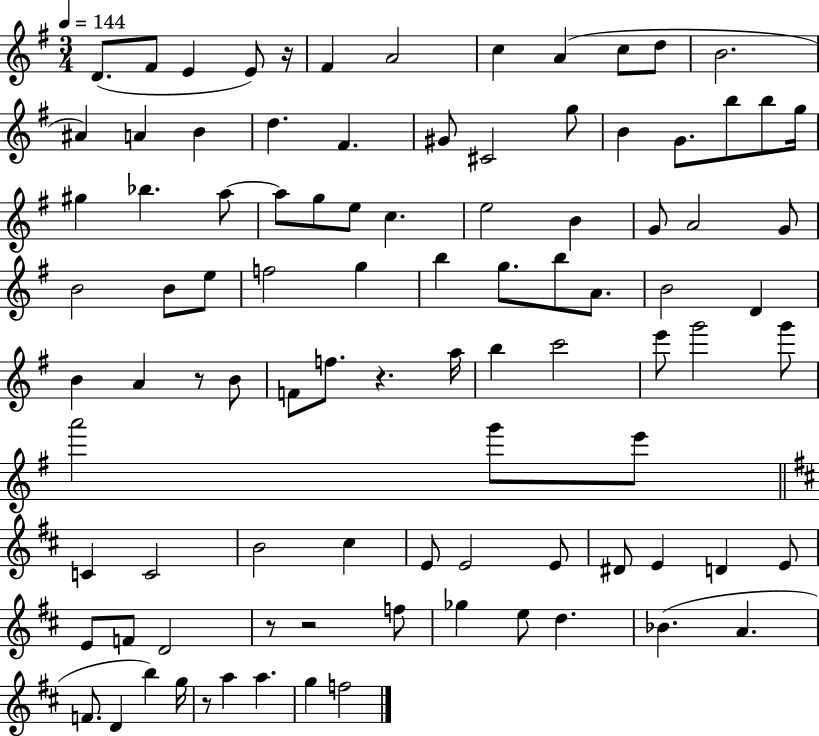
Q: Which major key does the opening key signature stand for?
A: G major